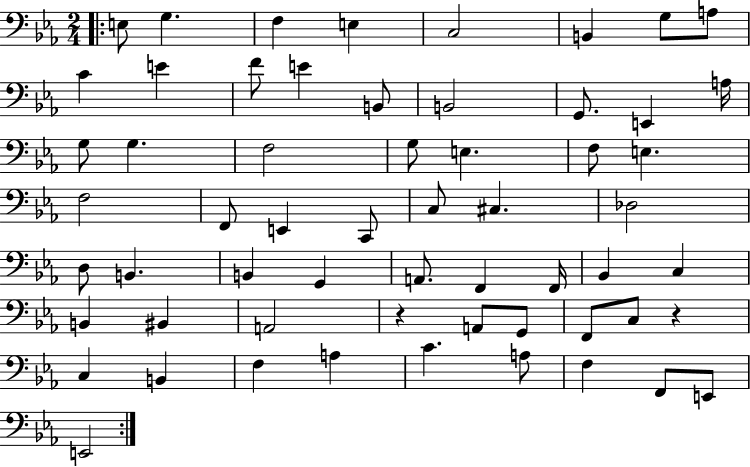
{
  \clef bass
  \numericTimeSignature
  \time 2/4
  \key ees \major
  \repeat volta 2 { \bar ".|:" e8 g4. | f4 e4 | c2 | b,4 g8 a8 | \break c'4 e'4 | f'8 e'4 b,8 | b,2 | g,8. e,4 a16 | \break g8 g4. | f2 | g8 e4. | f8 e4. | \break f2 | f,8 e,4 c,8 | c8 cis4. | des2 | \break d8 b,4. | b,4 g,4 | a,8. f,4 f,16 | bes,4 c4 | \break b,4 bis,4 | a,2 | r4 a,8 g,8 | f,8 c8 r4 | \break c4 b,4 | f4 a4 | c'4. a8 | f4 f,8 e,8 | \break e,2 | }
}